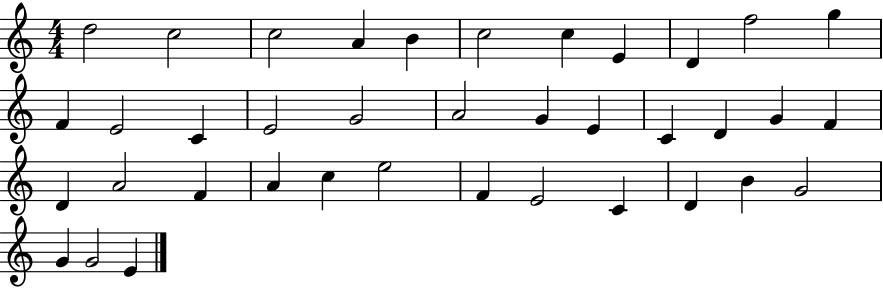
{
  \clef treble
  \numericTimeSignature
  \time 4/4
  \key c \major
  d''2 c''2 | c''2 a'4 b'4 | c''2 c''4 e'4 | d'4 f''2 g''4 | \break f'4 e'2 c'4 | e'2 g'2 | a'2 g'4 e'4 | c'4 d'4 g'4 f'4 | \break d'4 a'2 f'4 | a'4 c''4 e''2 | f'4 e'2 c'4 | d'4 b'4 g'2 | \break g'4 g'2 e'4 | \bar "|."
}